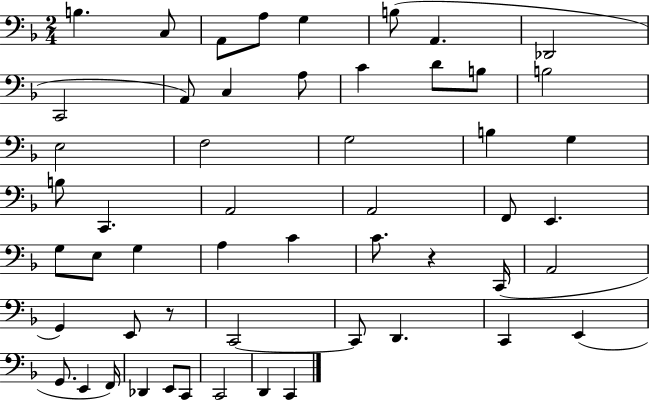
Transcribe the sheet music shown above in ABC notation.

X:1
T:
M:2/4
L:1/8
K:F clef=bass
=B,3 C, | A,, A, G,2 | (=B, A,,3 | _D,,4 |
C,,4 | A,,) C,2 A, | C2 D =B, | =B,4 |
E,4 | F,4 | G,4 | =B,2 G,2 |
=B, C,,3 | A,,4 | A,,4 | F,, E,,3 |
G, E, G,2 | A,2 C2 | C3/2 z2 (C,,/2 | A,,4 |
G,,2) E,, z | C,,4- | C,, D,,3 | C,,2 (E,,2 |
G,,3/2 E,,2 F,,/2) | _D,,2 E,, C,, | C,,4 | D,,2 C,,2 |]